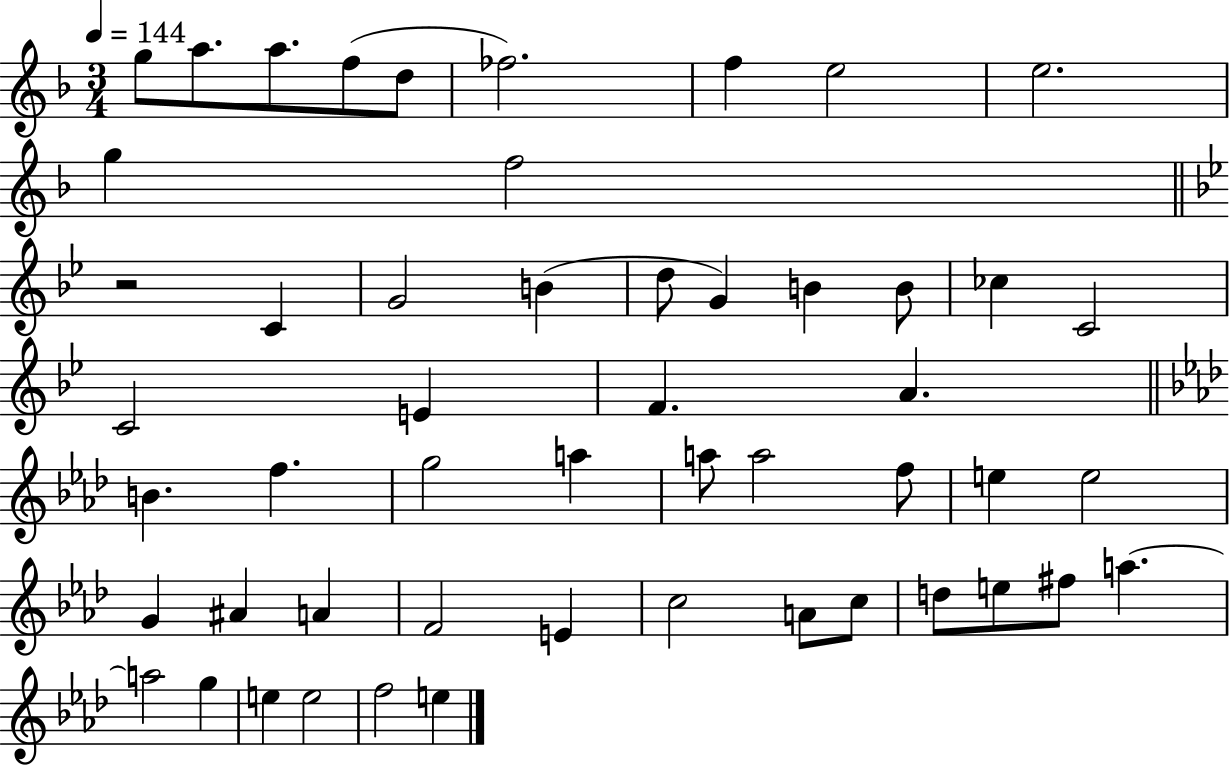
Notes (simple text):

G5/e A5/e. A5/e. F5/e D5/e Fb5/h. F5/q E5/h E5/h. G5/q F5/h R/h C4/q G4/h B4/q D5/e G4/q B4/q B4/e Cb5/q C4/h C4/h E4/q F4/q. A4/q. B4/q. F5/q. G5/h A5/q A5/e A5/h F5/e E5/q E5/h G4/q A#4/q A4/q F4/h E4/q C5/h A4/e C5/e D5/e E5/e F#5/e A5/q. A5/h G5/q E5/q E5/h F5/h E5/q